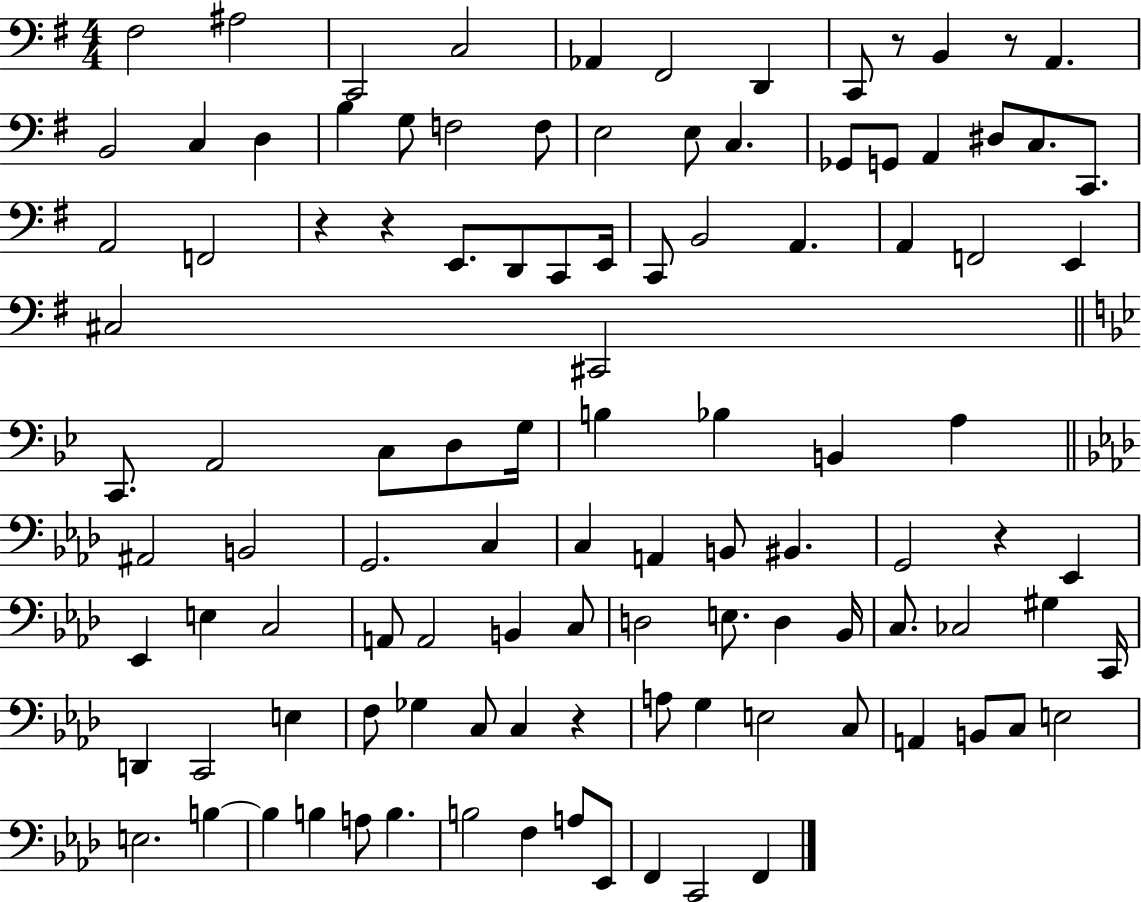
{
  \clef bass
  \numericTimeSignature
  \time 4/4
  \key g \major
  fis2 ais2 | c,2 c2 | aes,4 fis,2 d,4 | c,8 r8 b,4 r8 a,4. | \break b,2 c4 d4 | b4 g8 f2 f8 | e2 e8 c4. | ges,8 g,8 a,4 dis8 c8. c,8. | \break a,2 f,2 | r4 r4 e,8. d,8 c,8 e,16 | c,8 b,2 a,4. | a,4 f,2 e,4 | \break cis2 cis,2 | \bar "||" \break \key bes \major c,8. a,2 c8 d8 g16 | b4 bes4 b,4 a4 | \bar "||" \break \key aes \major ais,2 b,2 | g,2. c4 | c4 a,4 b,8 bis,4. | g,2 r4 ees,4 | \break ees,4 e4 c2 | a,8 a,2 b,4 c8 | d2 e8. d4 bes,16 | c8. ces2 gis4 c,16 | \break d,4 c,2 e4 | f8 ges4 c8 c4 r4 | a8 g4 e2 c8 | a,4 b,8 c8 e2 | \break e2. b4~ | b4 b4 a8 b4. | b2 f4 a8 ees,8 | f,4 c,2 f,4 | \break \bar "|."
}